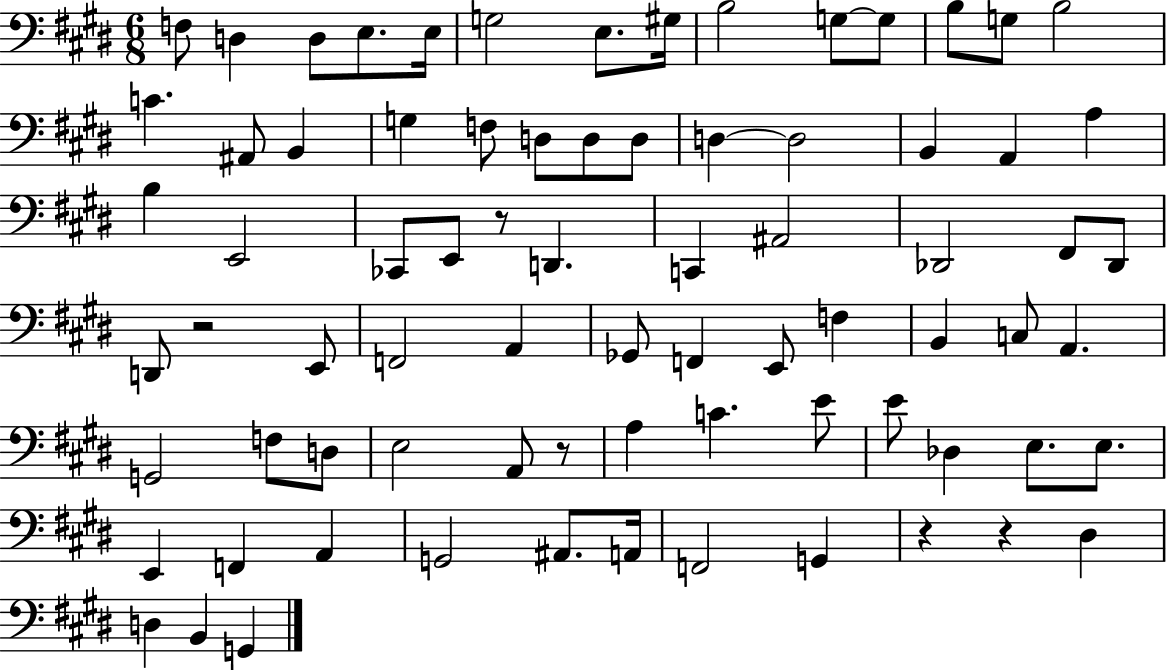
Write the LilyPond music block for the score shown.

{
  \clef bass
  \numericTimeSignature
  \time 6/8
  \key e \major
  f8 d4 d8 e8. e16 | g2 e8. gis16 | b2 g8~ g8 | b8 g8 b2 | \break c'4. ais,8 b,4 | g4 f8 d8 d8 d8 | d4~ d2 | b,4 a,4 a4 | \break b4 e,2 | ces,8 e,8 r8 d,4. | c,4 ais,2 | des,2 fis,8 des,8 | \break d,8 r2 e,8 | f,2 a,4 | ges,8 f,4 e,8 f4 | b,4 c8 a,4. | \break g,2 f8 d8 | e2 a,8 r8 | a4 c'4. e'8 | e'8 des4 e8. e8. | \break e,4 f,4 a,4 | g,2 ais,8. a,16 | f,2 g,4 | r4 r4 dis4 | \break d4 b,4 g,4 | \bar "|."
}